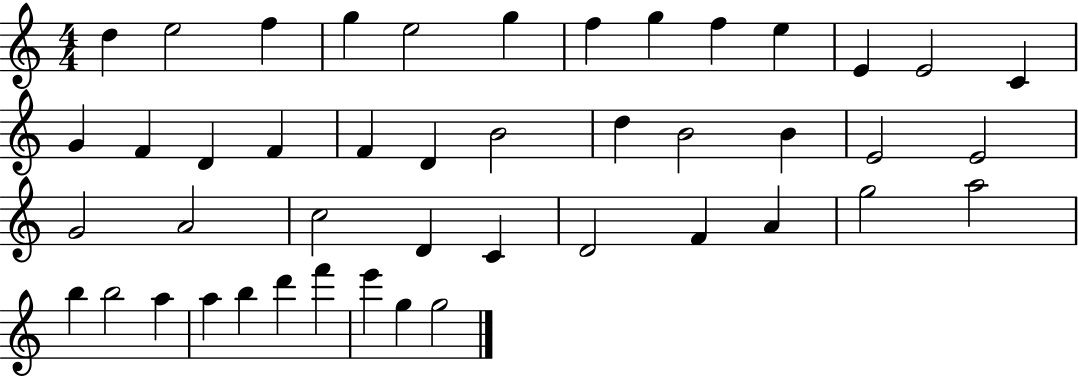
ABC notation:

X:1
T:
M:4/4
L:1/8
K:C
d2 e4 f2 | g2 e4 g2 | f2 g2 f2 e2 | E2 E4 C2 |
G2 F2 D2 F2 | F2 D2 B4 | d2 B4 B2 | E4 E4 |
G4 A4 | c4 D2 C2 | D4 F2 A2 | g4 a4 |
b2 b4 a2 | a2 b2 d'2 f'2 | e'2 g2 g4 |]